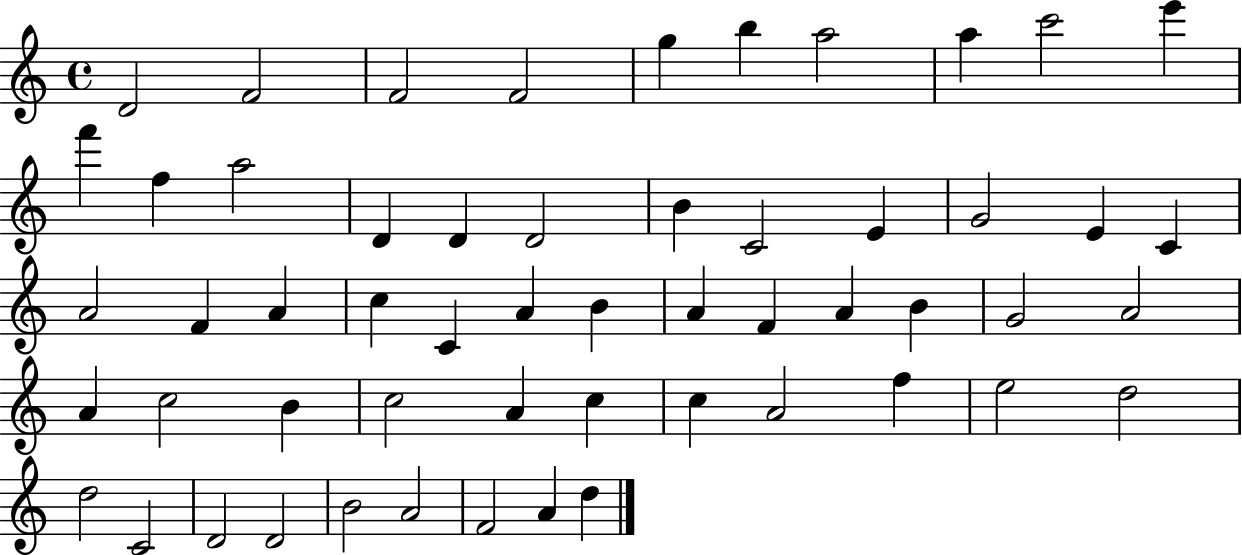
{
  \clef treble
  \time 4/4
  \defaultTimeSignature
  \key c \major
  d'2 f'2 | f'2 f'2 | g''4 b''4 a''2 | a''4 c'''2 e'''4 | \break f'''4 f''4 a''2 | d'4 d'4 d'2 | b'4 c'2 e'4 | g'2 e'4 c'4 | \break a'2 f'4 a'4 | c''4 c'4 a'4 b'4 | a'4 f'4 a'4 b'4 | g'2 a'2 | \break a'4 c''2 b'4 | c''2 a'4 c''4 | c''4 a'2 f''4 | e''2 d''2 | \break d''2 c'2 | d'2 d'2 | b'2 a'2 | f'2 a'4 d''4 | \break \bar "|."
}